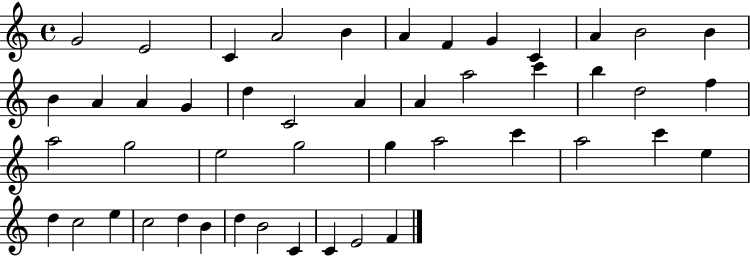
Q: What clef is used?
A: treble